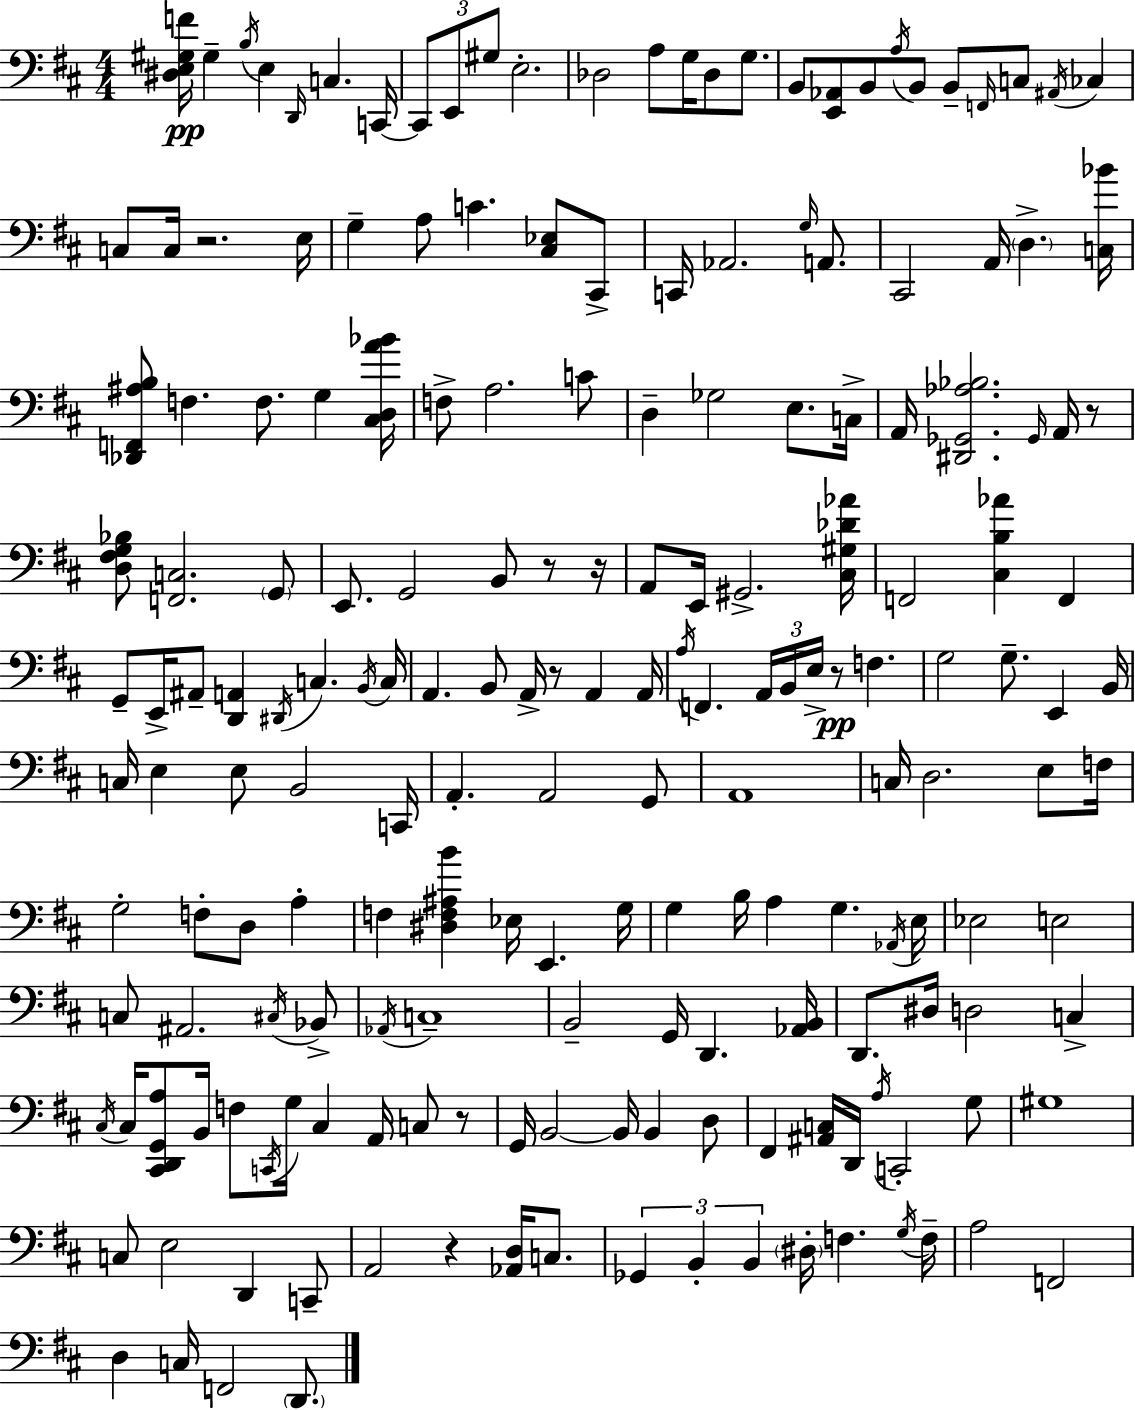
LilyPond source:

{
  \clef bass
  \numericTimeSignature
  \time 4/4
  \key d \major
  <dis e gis f'>16\pp gis4-- \acciaccatura { b16 } e4 \grace { d,16 } c4. c,16~ | \tuplet 3/2 { c,8 e,8 gis8 } e2.-. | des2 a8 g16 des8 g8. | b,8 <e, aes,>8 b,8 \acciaccatura { a16 } b,8 b,8-- \grace { f,16 } c8 \acciaccatura { ais,16 } ces4 | \break c8 c16 r2. e16 | g4-- a8 c'4. <cis ees>8 cis,8-> | c,16 aes,2. \grace { g16 } a,8. | cis,2 a,16 \parenthesize d4.-> <c bes'>16 | \break <des, f, ais b>8 f4. f8. g4 <cis d a' bes'>16 | f8-> a2. c'8 | d4-- ges2 e8. c16-> | a,16 <dis, ges, aes bes>2. \grace { ges,16 } a,16 r8 | \break <d fis g bes>8 <f, c>2. \parenthesize g,8 | e,8. g,2 b,8 r8 r16 | a,8 e,16 gis,2.-> <cis gis des' aes'>16 | f,2 <cis b aes'>4 f,4 | \break g,8-- e,16-> ais,8-- <d, a,>4 \acciaccatura { dis,16 } c4. \acciaccatura { b,16 } c16 | a,4. b,8 a,16-> r8 a,4 a,16 | \acciaccatura { a16 } f,4. \tuplet 3/2 { a,16 b,16 e16-> } r8\pp f4. | g2 g8.-- e,4 b,16 | \break c16 e4 e8 b,2 c,16 | a,4.-. a,2 g,8 | a,1 | c16 d2. e8 f16 | \break g2-. f8-. d8 a4-. | f4 <dis f ais b'>4 ees16 e,4. g16 | g4 b16 a4 g4. \acciaccatura { aes,16 } e16 | ees2 e2 | \break c8 ais,2. \acciaccatura { cis16 } bes,8-> | \acciaccatura { aes,16 } c1-- | b,2-- g,16 d,4. <aes, b,>16 | d,8. dis16 d2 c4-> | \break \acciaccatura { cis16 } cis16 <cis, d, g, a>8 b,16 f8 \acciaccatura { c,16 } g16 cis4 a,16 c8 r8 | g,16 b,2~ b,16 b,4 d8 | fis,4 <ais, c>16 d,16 \acciaccatura { a16 } c,2-. g8 | gis1 | \break c8 e2 d,4 c,8-- | a,2 r4 <aes, d>16 c8. | \tuplet 3/2 { ges,4 b,4-. b,4 } \parenthesize dis16-. f4. \acciaccatura { g16 } f16-- | a2 f,2 | \break d4 c16 f,2 \parenthesize d,8. | \bar "|."
}